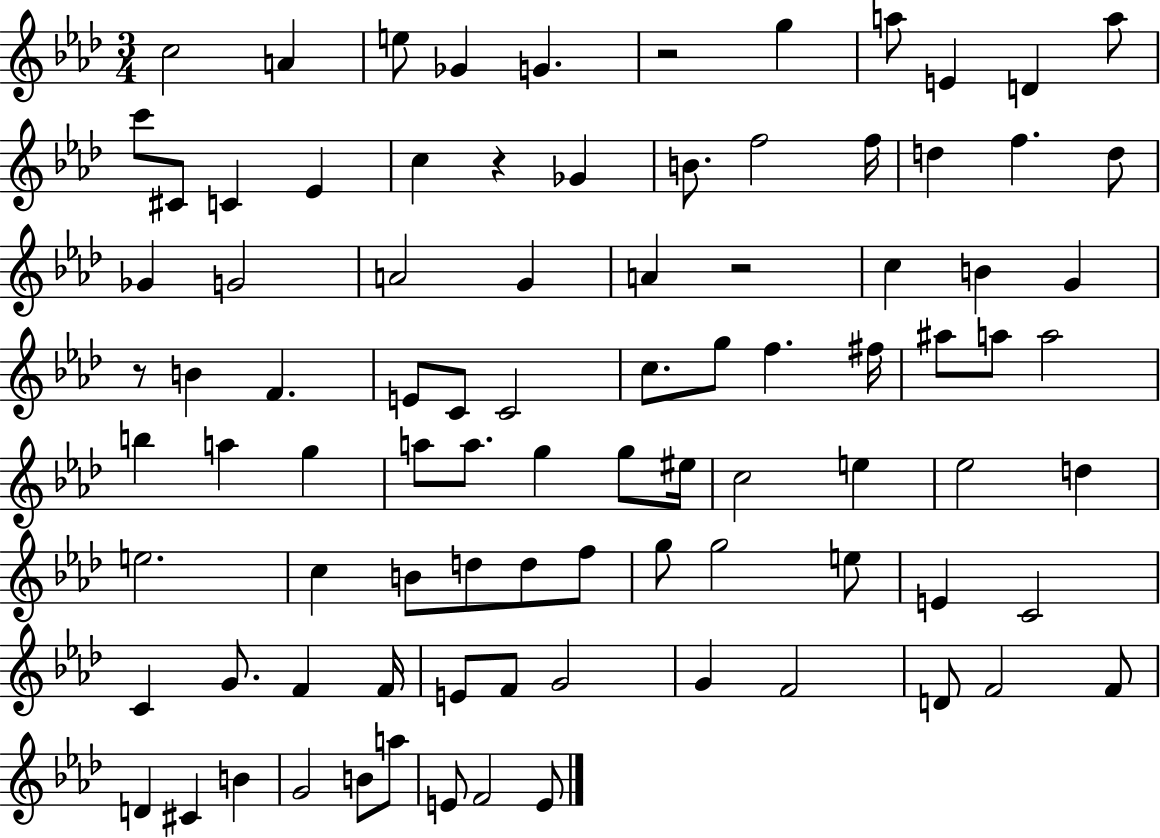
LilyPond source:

{
  \clef treble
  \numericTimeSignature
  \time 3/4
  \key aes \major
  c''2 a'4 | e''8 ges'4 g'4. | r2 g''4 | a''8 e'4 d'4 a''8 | \break c'''8 cis'8 c'4 ees'4 | c''4 r4 ges'4 | b'8. f''2 f''16 | d''4 f''4. d''8 | \break ges'4 g'2 | a'2 g'4 | a'4 r2 | c''4 b'4 g'4 | \break r8 b'4 f'4. | e'8 c'8 c'2 | c''8. g''8 f''4. fis''16 | ais''8 a''8 a''2 | \break b''4 a''4 g''4 | a''8 a''8. g''4 g''8 eis''16 | c''2 e''4 | ees''2 d''4 | \break e''2. | c''4 b'8 d''8 d''8 f''8 | g''8 g''2 e''8 | e'4 c'2 | \break c'4 g'8. f'4 f'16 | e'8 f'8 g'2 | g'4 f'2 | d'8 f'2 f'8 | \break d'4 cis'4 b'4 | g'2 b'8 a''8 | e'8 f'2 e'8 | \bar "|."
}